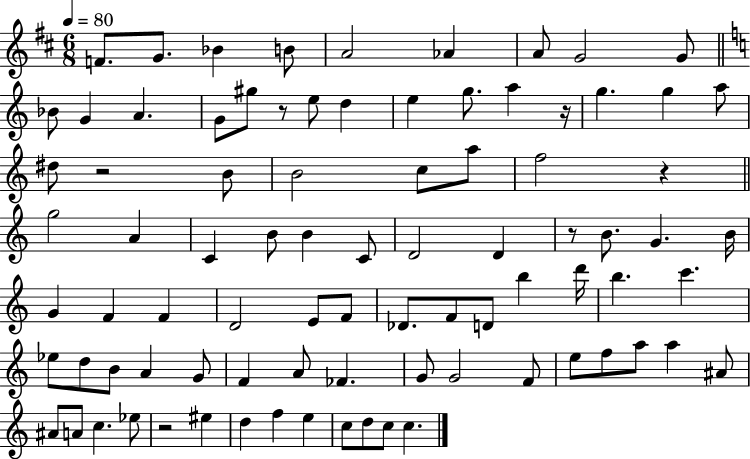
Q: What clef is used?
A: treble